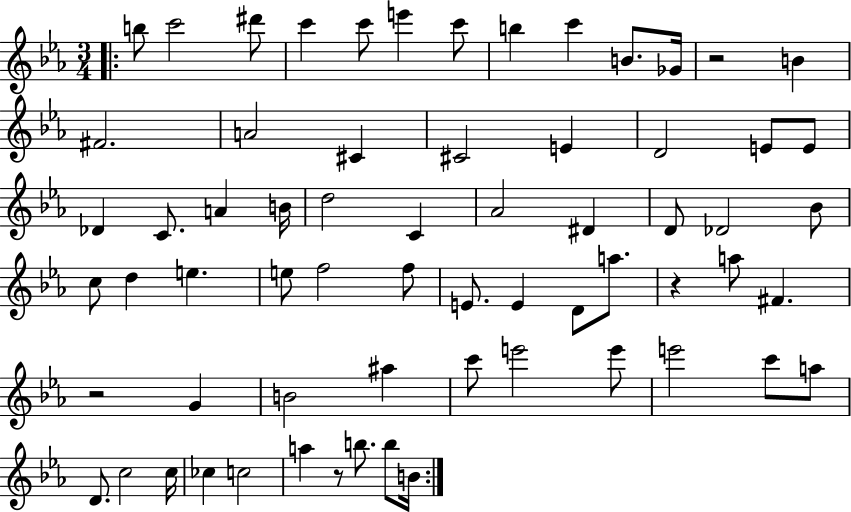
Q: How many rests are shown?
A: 4